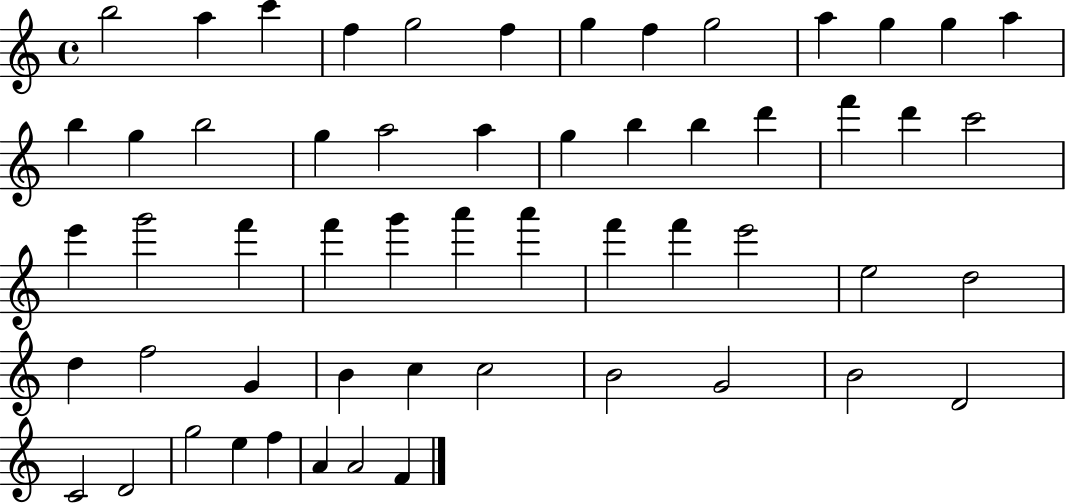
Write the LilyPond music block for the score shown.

{
  \clef treble
  \time 4/4
  \defaultTimeSignature
  \key c \major
  b''2 a''4 c'''4 | f''4 g''2 f''4 | g''4 f''4 g''2 | a''4 g''4 g''4 a''4 | \break b''4 g''4 b''2 | g''4 a''2 a''4 | g''4 b''4 b''4 d'''4 | f'''4 d'''4 c'''2 | \break e'''4 g'''2 f'''4 | f'''4 g'''4 a'''4 a'''4 | f'''4 f'''4 e'''2 | e''2 d''2 | \break d''4 f''2 g'4 | b'4 c''4 c''2 | b'2 g'2 | b'2 d'2 | \break c'2 d'2 | g''2 e''4 f''4 | a'4 a'2 f'4 | \bar "|."
}